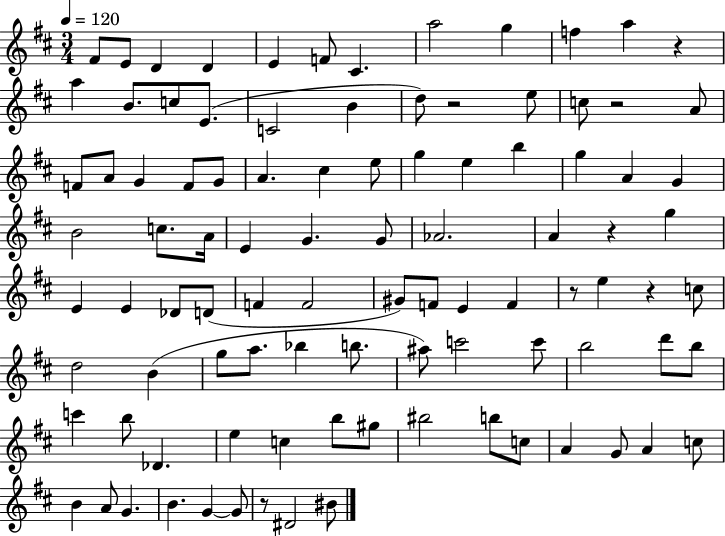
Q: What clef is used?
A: treble